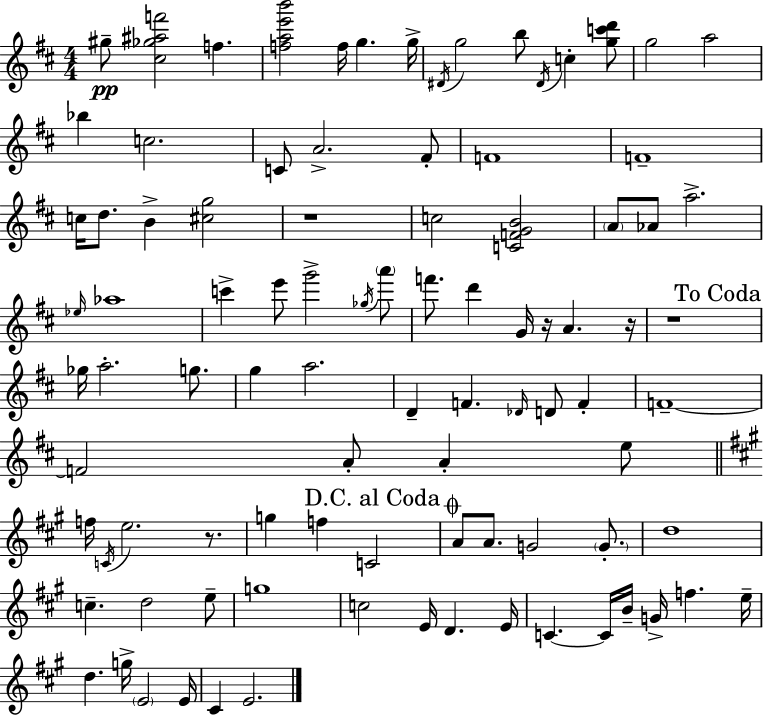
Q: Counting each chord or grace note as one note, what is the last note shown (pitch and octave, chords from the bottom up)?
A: E4